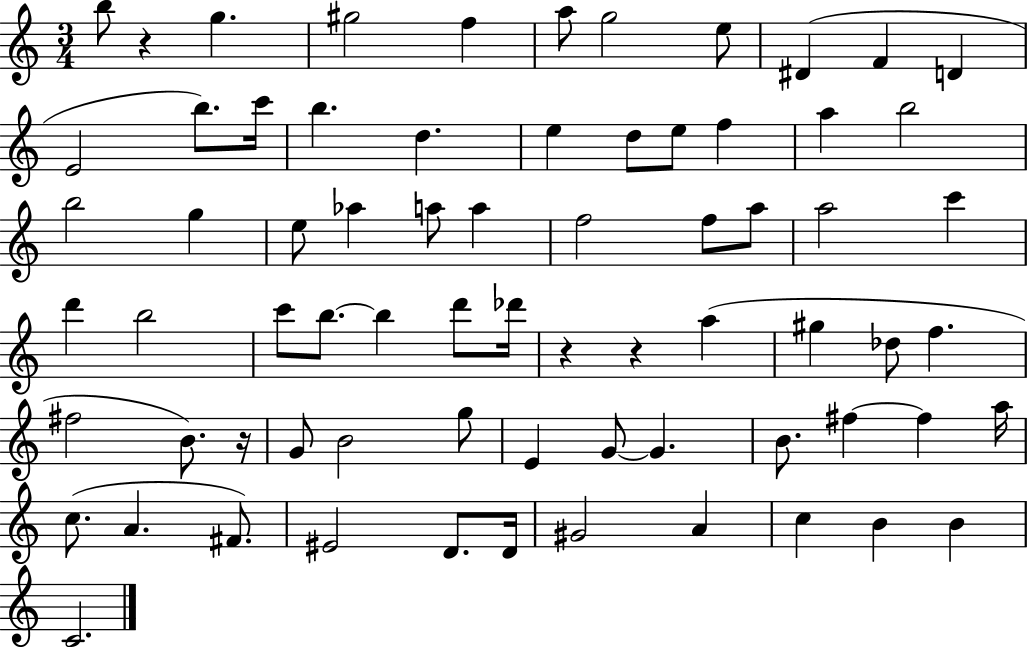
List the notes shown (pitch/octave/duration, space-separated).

B5/e R/q G5/q. G#5/h F5/q A5/e G5/h E5/e D#4/q F4/q D4/q E4/h B5/e. C6/s B5/q. D5/q. E5/q D5/e E5/e F5/q A5/q B5/h B5/h G5/q E5/e Ab5/q A5/e A5/q F5/h F5/e A5/e A5/h C6/q D6/q B5/h C6/e B5/e. B5/q D6/e Db6/s R/q R/q A5/q G#5/q Db5/e F5/q. F#5/h B4/e. R/s G4/e B4/h G5/e E4/q G4/e G4/q. B4/e. F#5/q F#5/q A5/s C5/e. A4/q. F#4/e. E#4/h D4/e. D4/s G#4/h A4/q C5/q B4/q B4/q C4/h.